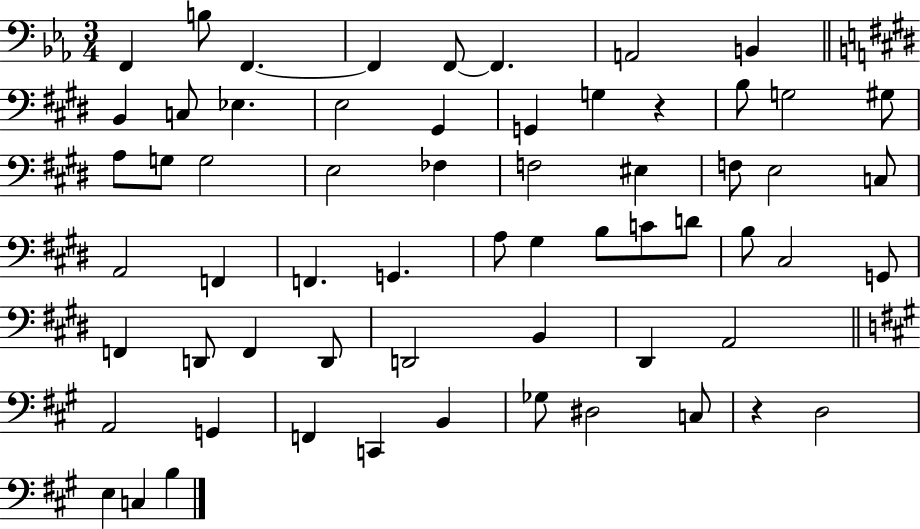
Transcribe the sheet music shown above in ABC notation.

X:1
T:
M:3/4
L:1/8
K:Eb clef=bass
F,,2 =B, F,,3- | F,,2 F,,- F,,3 | =A,,4 =B,,2 ||
K:E clef=bass
B,,2 =C, _E,3 | E,4 G,,2 | =G,,2 =G,2 z2 | B, =G,4 ^G, |
A, =G, =G,4 | E,4 _F,2 | =F,4 ^E,2 | =F, E,4 =C, |
A,,4 =F,,2 | =F,,3 =G,,3 | A, G,2 B, =C =D | B, C,4 =G,, |
=F,,2 =D,, =F,,2 =D,, | =D,,4 B,,2 | D,,2 A,,4 ||
K:A clef=bass
A,,4 =G,,2 | =F,,2 =C,,2 B,,2 | _G, ^D,4 =C, | z2 D,4 |
E,2 =C,2 B,2 |]